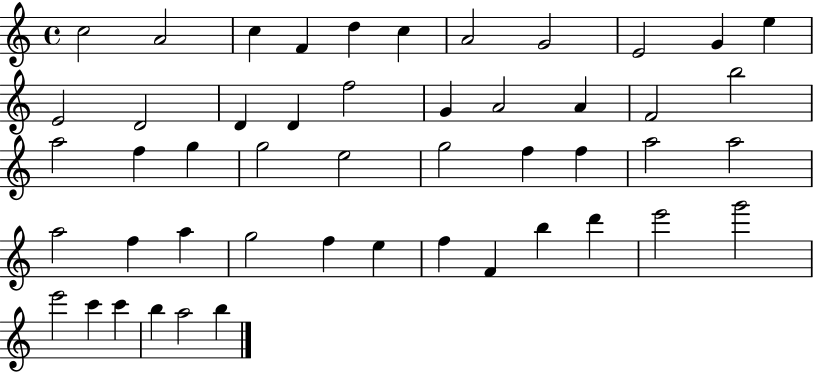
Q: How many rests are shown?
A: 0